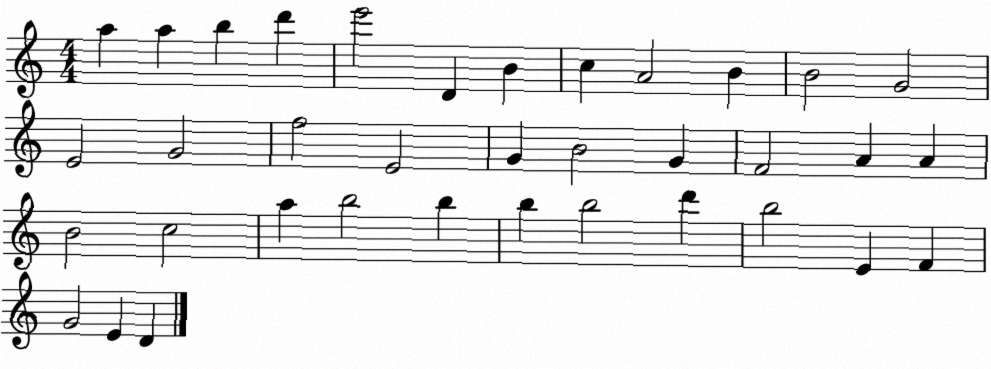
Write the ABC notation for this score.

X:1
T:
M:4/4
L:1/8
K:C
a2 a2 b2 d'2 | e'4 D2 B2 | c2 A4 B2 | B4 G4 |
E4 G4 | f4 E4 | G2 B4 G2 | F4 A2 A2 |
B4 c4 | a2 b4 b2 | b2 b4 d'2 | b4 E2 F2 |
G4 E2 D2 |]